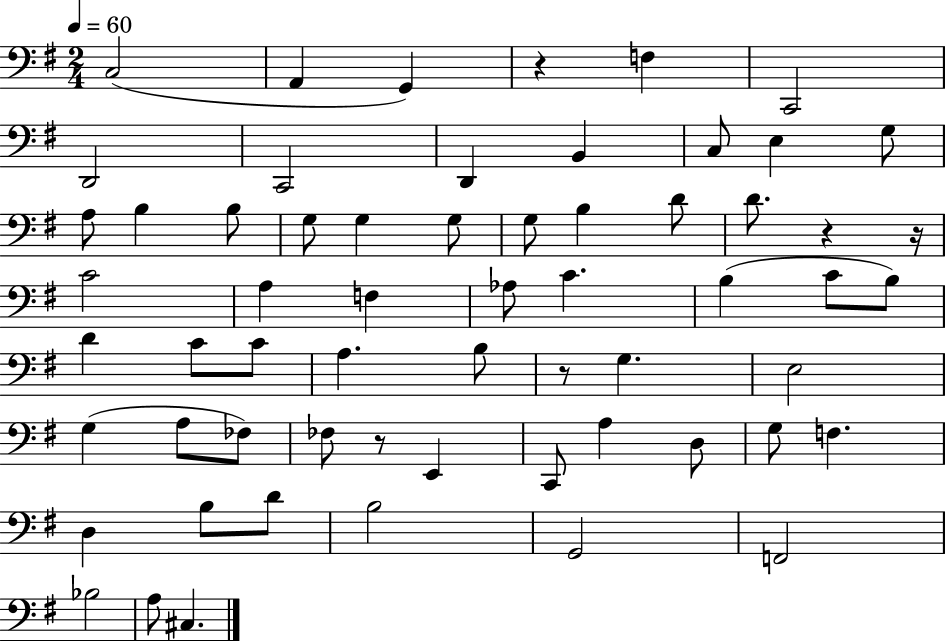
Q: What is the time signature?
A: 2/4